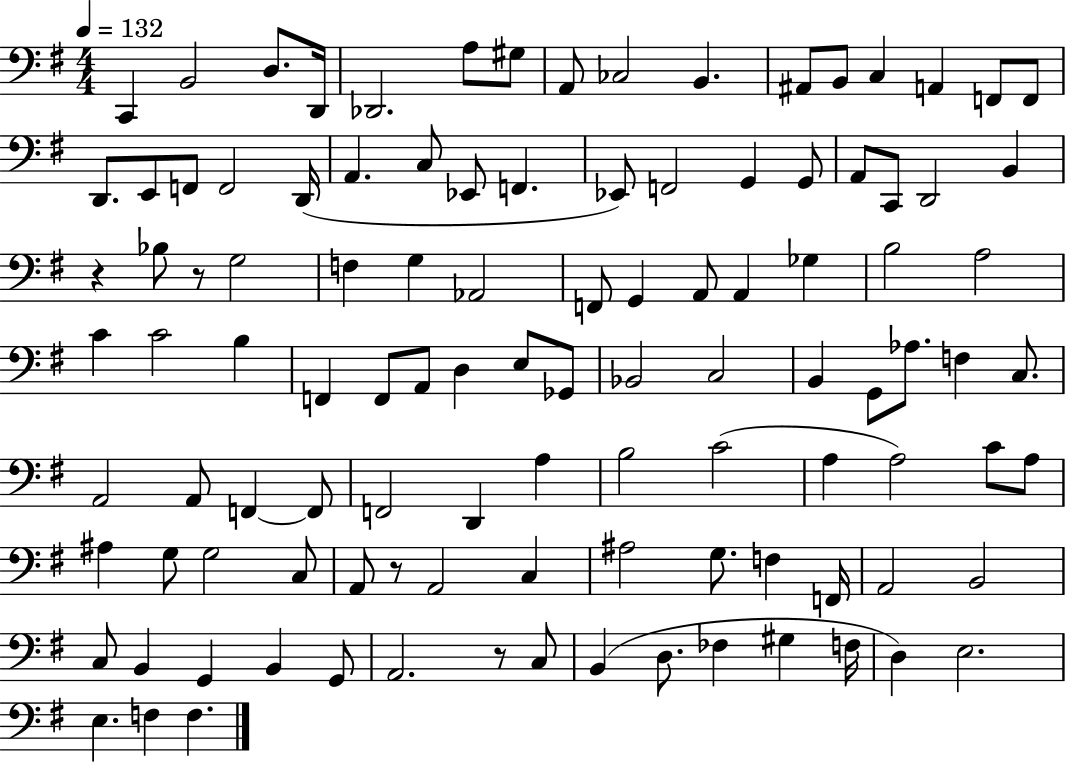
{
  \clef bass
  \numericTimeSignature
  \time 4/4
  \key g \major
  \tempo 4 = 132
  c,4 b,2 d8. d,16 | des,2. a8 gis8 | a,8 ces2 b,4. | ais,8 b,8 c4 a,4 f,8 f,8 | \break d,8. e,8 f,8 f,2 d,16( | a,4. c8 ees,8 f,4. | ees,8) f,2 g,4 g,8 | a,8 c,8 d,2 b,4 | \break r4 bes8 r8 g2 | f4 g4 aes,2 | f,8 g,4 a,8 a,4 ges4 | b2 a2 | \break c'4 c'2 b4 | f,4 f,8 a,8 d4 e8 ges,8 | bes,2 c2 | b,4 g,8 aes8. f4 c8. | \break a,2 a,8 f,4~ f,8 | f,2 d,4 a4 | b2 c'2( | a4 a2) c'8 a8 | \break ais4 g8 g2 c8 | a,8 r8 a,2 c4 | ais2 g8. f4 f,16 | a,2 b,2 | \break c8 b,4 g,4 b,4 g,8 | a,2. r8 c8 | b,4( d8. fes4 gis4 f16 | d4) e2. | \break e4. f4 f4. | \bar "|."
}